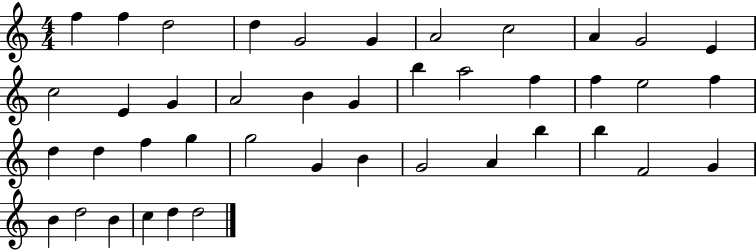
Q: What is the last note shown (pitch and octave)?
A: D5